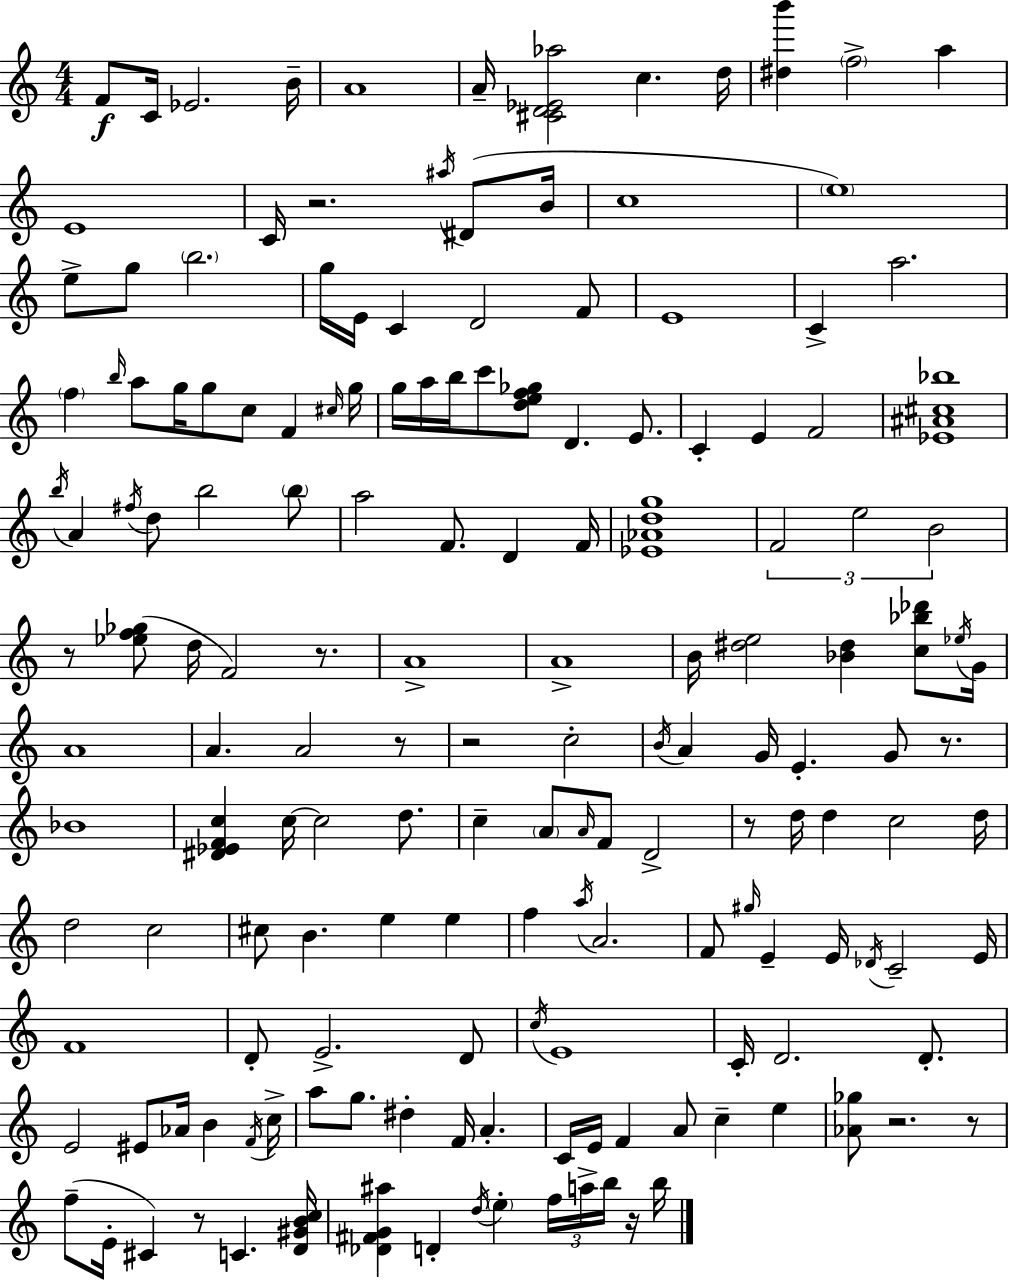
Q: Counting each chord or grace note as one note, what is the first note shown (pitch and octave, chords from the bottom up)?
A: F4